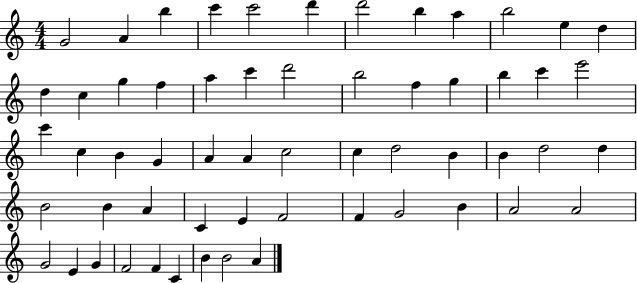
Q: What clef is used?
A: treble